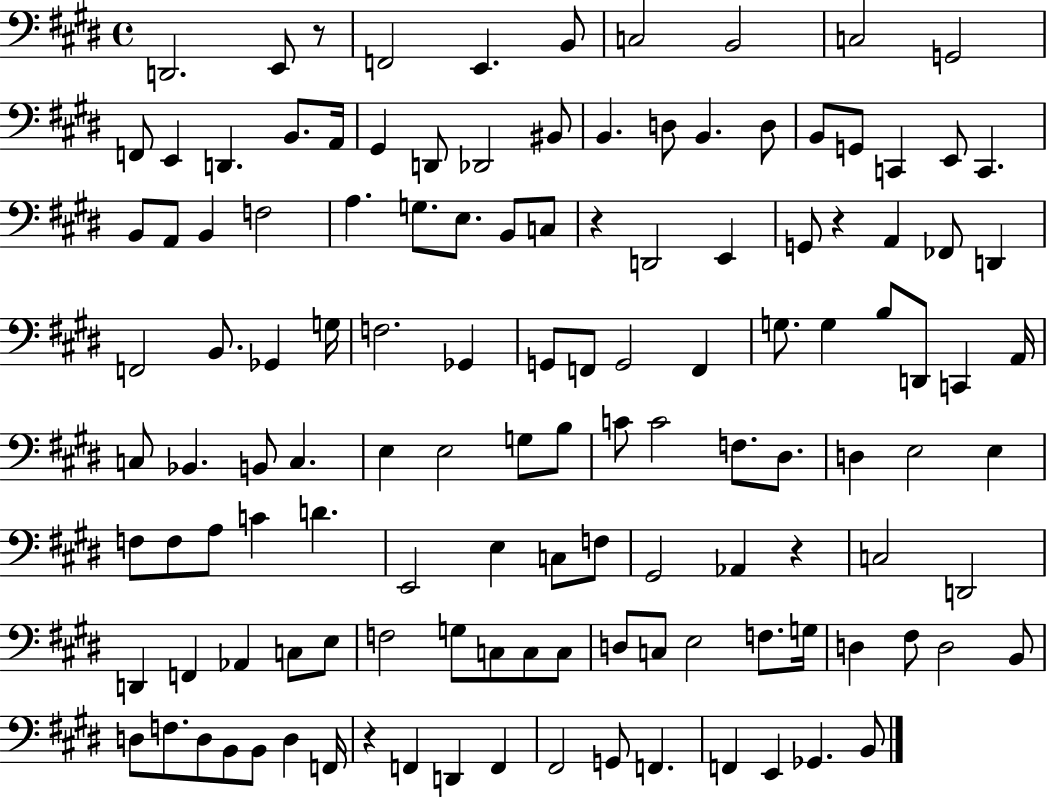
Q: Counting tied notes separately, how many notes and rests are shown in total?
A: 127